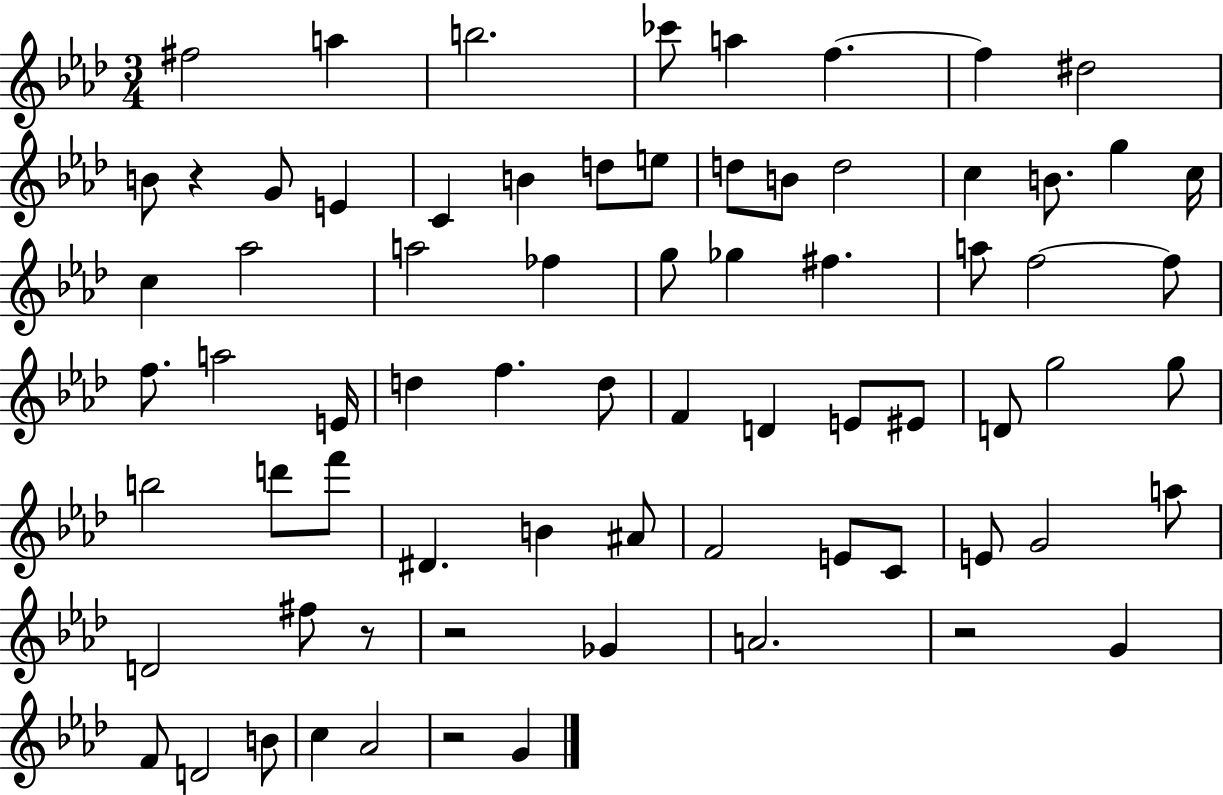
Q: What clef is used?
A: treble